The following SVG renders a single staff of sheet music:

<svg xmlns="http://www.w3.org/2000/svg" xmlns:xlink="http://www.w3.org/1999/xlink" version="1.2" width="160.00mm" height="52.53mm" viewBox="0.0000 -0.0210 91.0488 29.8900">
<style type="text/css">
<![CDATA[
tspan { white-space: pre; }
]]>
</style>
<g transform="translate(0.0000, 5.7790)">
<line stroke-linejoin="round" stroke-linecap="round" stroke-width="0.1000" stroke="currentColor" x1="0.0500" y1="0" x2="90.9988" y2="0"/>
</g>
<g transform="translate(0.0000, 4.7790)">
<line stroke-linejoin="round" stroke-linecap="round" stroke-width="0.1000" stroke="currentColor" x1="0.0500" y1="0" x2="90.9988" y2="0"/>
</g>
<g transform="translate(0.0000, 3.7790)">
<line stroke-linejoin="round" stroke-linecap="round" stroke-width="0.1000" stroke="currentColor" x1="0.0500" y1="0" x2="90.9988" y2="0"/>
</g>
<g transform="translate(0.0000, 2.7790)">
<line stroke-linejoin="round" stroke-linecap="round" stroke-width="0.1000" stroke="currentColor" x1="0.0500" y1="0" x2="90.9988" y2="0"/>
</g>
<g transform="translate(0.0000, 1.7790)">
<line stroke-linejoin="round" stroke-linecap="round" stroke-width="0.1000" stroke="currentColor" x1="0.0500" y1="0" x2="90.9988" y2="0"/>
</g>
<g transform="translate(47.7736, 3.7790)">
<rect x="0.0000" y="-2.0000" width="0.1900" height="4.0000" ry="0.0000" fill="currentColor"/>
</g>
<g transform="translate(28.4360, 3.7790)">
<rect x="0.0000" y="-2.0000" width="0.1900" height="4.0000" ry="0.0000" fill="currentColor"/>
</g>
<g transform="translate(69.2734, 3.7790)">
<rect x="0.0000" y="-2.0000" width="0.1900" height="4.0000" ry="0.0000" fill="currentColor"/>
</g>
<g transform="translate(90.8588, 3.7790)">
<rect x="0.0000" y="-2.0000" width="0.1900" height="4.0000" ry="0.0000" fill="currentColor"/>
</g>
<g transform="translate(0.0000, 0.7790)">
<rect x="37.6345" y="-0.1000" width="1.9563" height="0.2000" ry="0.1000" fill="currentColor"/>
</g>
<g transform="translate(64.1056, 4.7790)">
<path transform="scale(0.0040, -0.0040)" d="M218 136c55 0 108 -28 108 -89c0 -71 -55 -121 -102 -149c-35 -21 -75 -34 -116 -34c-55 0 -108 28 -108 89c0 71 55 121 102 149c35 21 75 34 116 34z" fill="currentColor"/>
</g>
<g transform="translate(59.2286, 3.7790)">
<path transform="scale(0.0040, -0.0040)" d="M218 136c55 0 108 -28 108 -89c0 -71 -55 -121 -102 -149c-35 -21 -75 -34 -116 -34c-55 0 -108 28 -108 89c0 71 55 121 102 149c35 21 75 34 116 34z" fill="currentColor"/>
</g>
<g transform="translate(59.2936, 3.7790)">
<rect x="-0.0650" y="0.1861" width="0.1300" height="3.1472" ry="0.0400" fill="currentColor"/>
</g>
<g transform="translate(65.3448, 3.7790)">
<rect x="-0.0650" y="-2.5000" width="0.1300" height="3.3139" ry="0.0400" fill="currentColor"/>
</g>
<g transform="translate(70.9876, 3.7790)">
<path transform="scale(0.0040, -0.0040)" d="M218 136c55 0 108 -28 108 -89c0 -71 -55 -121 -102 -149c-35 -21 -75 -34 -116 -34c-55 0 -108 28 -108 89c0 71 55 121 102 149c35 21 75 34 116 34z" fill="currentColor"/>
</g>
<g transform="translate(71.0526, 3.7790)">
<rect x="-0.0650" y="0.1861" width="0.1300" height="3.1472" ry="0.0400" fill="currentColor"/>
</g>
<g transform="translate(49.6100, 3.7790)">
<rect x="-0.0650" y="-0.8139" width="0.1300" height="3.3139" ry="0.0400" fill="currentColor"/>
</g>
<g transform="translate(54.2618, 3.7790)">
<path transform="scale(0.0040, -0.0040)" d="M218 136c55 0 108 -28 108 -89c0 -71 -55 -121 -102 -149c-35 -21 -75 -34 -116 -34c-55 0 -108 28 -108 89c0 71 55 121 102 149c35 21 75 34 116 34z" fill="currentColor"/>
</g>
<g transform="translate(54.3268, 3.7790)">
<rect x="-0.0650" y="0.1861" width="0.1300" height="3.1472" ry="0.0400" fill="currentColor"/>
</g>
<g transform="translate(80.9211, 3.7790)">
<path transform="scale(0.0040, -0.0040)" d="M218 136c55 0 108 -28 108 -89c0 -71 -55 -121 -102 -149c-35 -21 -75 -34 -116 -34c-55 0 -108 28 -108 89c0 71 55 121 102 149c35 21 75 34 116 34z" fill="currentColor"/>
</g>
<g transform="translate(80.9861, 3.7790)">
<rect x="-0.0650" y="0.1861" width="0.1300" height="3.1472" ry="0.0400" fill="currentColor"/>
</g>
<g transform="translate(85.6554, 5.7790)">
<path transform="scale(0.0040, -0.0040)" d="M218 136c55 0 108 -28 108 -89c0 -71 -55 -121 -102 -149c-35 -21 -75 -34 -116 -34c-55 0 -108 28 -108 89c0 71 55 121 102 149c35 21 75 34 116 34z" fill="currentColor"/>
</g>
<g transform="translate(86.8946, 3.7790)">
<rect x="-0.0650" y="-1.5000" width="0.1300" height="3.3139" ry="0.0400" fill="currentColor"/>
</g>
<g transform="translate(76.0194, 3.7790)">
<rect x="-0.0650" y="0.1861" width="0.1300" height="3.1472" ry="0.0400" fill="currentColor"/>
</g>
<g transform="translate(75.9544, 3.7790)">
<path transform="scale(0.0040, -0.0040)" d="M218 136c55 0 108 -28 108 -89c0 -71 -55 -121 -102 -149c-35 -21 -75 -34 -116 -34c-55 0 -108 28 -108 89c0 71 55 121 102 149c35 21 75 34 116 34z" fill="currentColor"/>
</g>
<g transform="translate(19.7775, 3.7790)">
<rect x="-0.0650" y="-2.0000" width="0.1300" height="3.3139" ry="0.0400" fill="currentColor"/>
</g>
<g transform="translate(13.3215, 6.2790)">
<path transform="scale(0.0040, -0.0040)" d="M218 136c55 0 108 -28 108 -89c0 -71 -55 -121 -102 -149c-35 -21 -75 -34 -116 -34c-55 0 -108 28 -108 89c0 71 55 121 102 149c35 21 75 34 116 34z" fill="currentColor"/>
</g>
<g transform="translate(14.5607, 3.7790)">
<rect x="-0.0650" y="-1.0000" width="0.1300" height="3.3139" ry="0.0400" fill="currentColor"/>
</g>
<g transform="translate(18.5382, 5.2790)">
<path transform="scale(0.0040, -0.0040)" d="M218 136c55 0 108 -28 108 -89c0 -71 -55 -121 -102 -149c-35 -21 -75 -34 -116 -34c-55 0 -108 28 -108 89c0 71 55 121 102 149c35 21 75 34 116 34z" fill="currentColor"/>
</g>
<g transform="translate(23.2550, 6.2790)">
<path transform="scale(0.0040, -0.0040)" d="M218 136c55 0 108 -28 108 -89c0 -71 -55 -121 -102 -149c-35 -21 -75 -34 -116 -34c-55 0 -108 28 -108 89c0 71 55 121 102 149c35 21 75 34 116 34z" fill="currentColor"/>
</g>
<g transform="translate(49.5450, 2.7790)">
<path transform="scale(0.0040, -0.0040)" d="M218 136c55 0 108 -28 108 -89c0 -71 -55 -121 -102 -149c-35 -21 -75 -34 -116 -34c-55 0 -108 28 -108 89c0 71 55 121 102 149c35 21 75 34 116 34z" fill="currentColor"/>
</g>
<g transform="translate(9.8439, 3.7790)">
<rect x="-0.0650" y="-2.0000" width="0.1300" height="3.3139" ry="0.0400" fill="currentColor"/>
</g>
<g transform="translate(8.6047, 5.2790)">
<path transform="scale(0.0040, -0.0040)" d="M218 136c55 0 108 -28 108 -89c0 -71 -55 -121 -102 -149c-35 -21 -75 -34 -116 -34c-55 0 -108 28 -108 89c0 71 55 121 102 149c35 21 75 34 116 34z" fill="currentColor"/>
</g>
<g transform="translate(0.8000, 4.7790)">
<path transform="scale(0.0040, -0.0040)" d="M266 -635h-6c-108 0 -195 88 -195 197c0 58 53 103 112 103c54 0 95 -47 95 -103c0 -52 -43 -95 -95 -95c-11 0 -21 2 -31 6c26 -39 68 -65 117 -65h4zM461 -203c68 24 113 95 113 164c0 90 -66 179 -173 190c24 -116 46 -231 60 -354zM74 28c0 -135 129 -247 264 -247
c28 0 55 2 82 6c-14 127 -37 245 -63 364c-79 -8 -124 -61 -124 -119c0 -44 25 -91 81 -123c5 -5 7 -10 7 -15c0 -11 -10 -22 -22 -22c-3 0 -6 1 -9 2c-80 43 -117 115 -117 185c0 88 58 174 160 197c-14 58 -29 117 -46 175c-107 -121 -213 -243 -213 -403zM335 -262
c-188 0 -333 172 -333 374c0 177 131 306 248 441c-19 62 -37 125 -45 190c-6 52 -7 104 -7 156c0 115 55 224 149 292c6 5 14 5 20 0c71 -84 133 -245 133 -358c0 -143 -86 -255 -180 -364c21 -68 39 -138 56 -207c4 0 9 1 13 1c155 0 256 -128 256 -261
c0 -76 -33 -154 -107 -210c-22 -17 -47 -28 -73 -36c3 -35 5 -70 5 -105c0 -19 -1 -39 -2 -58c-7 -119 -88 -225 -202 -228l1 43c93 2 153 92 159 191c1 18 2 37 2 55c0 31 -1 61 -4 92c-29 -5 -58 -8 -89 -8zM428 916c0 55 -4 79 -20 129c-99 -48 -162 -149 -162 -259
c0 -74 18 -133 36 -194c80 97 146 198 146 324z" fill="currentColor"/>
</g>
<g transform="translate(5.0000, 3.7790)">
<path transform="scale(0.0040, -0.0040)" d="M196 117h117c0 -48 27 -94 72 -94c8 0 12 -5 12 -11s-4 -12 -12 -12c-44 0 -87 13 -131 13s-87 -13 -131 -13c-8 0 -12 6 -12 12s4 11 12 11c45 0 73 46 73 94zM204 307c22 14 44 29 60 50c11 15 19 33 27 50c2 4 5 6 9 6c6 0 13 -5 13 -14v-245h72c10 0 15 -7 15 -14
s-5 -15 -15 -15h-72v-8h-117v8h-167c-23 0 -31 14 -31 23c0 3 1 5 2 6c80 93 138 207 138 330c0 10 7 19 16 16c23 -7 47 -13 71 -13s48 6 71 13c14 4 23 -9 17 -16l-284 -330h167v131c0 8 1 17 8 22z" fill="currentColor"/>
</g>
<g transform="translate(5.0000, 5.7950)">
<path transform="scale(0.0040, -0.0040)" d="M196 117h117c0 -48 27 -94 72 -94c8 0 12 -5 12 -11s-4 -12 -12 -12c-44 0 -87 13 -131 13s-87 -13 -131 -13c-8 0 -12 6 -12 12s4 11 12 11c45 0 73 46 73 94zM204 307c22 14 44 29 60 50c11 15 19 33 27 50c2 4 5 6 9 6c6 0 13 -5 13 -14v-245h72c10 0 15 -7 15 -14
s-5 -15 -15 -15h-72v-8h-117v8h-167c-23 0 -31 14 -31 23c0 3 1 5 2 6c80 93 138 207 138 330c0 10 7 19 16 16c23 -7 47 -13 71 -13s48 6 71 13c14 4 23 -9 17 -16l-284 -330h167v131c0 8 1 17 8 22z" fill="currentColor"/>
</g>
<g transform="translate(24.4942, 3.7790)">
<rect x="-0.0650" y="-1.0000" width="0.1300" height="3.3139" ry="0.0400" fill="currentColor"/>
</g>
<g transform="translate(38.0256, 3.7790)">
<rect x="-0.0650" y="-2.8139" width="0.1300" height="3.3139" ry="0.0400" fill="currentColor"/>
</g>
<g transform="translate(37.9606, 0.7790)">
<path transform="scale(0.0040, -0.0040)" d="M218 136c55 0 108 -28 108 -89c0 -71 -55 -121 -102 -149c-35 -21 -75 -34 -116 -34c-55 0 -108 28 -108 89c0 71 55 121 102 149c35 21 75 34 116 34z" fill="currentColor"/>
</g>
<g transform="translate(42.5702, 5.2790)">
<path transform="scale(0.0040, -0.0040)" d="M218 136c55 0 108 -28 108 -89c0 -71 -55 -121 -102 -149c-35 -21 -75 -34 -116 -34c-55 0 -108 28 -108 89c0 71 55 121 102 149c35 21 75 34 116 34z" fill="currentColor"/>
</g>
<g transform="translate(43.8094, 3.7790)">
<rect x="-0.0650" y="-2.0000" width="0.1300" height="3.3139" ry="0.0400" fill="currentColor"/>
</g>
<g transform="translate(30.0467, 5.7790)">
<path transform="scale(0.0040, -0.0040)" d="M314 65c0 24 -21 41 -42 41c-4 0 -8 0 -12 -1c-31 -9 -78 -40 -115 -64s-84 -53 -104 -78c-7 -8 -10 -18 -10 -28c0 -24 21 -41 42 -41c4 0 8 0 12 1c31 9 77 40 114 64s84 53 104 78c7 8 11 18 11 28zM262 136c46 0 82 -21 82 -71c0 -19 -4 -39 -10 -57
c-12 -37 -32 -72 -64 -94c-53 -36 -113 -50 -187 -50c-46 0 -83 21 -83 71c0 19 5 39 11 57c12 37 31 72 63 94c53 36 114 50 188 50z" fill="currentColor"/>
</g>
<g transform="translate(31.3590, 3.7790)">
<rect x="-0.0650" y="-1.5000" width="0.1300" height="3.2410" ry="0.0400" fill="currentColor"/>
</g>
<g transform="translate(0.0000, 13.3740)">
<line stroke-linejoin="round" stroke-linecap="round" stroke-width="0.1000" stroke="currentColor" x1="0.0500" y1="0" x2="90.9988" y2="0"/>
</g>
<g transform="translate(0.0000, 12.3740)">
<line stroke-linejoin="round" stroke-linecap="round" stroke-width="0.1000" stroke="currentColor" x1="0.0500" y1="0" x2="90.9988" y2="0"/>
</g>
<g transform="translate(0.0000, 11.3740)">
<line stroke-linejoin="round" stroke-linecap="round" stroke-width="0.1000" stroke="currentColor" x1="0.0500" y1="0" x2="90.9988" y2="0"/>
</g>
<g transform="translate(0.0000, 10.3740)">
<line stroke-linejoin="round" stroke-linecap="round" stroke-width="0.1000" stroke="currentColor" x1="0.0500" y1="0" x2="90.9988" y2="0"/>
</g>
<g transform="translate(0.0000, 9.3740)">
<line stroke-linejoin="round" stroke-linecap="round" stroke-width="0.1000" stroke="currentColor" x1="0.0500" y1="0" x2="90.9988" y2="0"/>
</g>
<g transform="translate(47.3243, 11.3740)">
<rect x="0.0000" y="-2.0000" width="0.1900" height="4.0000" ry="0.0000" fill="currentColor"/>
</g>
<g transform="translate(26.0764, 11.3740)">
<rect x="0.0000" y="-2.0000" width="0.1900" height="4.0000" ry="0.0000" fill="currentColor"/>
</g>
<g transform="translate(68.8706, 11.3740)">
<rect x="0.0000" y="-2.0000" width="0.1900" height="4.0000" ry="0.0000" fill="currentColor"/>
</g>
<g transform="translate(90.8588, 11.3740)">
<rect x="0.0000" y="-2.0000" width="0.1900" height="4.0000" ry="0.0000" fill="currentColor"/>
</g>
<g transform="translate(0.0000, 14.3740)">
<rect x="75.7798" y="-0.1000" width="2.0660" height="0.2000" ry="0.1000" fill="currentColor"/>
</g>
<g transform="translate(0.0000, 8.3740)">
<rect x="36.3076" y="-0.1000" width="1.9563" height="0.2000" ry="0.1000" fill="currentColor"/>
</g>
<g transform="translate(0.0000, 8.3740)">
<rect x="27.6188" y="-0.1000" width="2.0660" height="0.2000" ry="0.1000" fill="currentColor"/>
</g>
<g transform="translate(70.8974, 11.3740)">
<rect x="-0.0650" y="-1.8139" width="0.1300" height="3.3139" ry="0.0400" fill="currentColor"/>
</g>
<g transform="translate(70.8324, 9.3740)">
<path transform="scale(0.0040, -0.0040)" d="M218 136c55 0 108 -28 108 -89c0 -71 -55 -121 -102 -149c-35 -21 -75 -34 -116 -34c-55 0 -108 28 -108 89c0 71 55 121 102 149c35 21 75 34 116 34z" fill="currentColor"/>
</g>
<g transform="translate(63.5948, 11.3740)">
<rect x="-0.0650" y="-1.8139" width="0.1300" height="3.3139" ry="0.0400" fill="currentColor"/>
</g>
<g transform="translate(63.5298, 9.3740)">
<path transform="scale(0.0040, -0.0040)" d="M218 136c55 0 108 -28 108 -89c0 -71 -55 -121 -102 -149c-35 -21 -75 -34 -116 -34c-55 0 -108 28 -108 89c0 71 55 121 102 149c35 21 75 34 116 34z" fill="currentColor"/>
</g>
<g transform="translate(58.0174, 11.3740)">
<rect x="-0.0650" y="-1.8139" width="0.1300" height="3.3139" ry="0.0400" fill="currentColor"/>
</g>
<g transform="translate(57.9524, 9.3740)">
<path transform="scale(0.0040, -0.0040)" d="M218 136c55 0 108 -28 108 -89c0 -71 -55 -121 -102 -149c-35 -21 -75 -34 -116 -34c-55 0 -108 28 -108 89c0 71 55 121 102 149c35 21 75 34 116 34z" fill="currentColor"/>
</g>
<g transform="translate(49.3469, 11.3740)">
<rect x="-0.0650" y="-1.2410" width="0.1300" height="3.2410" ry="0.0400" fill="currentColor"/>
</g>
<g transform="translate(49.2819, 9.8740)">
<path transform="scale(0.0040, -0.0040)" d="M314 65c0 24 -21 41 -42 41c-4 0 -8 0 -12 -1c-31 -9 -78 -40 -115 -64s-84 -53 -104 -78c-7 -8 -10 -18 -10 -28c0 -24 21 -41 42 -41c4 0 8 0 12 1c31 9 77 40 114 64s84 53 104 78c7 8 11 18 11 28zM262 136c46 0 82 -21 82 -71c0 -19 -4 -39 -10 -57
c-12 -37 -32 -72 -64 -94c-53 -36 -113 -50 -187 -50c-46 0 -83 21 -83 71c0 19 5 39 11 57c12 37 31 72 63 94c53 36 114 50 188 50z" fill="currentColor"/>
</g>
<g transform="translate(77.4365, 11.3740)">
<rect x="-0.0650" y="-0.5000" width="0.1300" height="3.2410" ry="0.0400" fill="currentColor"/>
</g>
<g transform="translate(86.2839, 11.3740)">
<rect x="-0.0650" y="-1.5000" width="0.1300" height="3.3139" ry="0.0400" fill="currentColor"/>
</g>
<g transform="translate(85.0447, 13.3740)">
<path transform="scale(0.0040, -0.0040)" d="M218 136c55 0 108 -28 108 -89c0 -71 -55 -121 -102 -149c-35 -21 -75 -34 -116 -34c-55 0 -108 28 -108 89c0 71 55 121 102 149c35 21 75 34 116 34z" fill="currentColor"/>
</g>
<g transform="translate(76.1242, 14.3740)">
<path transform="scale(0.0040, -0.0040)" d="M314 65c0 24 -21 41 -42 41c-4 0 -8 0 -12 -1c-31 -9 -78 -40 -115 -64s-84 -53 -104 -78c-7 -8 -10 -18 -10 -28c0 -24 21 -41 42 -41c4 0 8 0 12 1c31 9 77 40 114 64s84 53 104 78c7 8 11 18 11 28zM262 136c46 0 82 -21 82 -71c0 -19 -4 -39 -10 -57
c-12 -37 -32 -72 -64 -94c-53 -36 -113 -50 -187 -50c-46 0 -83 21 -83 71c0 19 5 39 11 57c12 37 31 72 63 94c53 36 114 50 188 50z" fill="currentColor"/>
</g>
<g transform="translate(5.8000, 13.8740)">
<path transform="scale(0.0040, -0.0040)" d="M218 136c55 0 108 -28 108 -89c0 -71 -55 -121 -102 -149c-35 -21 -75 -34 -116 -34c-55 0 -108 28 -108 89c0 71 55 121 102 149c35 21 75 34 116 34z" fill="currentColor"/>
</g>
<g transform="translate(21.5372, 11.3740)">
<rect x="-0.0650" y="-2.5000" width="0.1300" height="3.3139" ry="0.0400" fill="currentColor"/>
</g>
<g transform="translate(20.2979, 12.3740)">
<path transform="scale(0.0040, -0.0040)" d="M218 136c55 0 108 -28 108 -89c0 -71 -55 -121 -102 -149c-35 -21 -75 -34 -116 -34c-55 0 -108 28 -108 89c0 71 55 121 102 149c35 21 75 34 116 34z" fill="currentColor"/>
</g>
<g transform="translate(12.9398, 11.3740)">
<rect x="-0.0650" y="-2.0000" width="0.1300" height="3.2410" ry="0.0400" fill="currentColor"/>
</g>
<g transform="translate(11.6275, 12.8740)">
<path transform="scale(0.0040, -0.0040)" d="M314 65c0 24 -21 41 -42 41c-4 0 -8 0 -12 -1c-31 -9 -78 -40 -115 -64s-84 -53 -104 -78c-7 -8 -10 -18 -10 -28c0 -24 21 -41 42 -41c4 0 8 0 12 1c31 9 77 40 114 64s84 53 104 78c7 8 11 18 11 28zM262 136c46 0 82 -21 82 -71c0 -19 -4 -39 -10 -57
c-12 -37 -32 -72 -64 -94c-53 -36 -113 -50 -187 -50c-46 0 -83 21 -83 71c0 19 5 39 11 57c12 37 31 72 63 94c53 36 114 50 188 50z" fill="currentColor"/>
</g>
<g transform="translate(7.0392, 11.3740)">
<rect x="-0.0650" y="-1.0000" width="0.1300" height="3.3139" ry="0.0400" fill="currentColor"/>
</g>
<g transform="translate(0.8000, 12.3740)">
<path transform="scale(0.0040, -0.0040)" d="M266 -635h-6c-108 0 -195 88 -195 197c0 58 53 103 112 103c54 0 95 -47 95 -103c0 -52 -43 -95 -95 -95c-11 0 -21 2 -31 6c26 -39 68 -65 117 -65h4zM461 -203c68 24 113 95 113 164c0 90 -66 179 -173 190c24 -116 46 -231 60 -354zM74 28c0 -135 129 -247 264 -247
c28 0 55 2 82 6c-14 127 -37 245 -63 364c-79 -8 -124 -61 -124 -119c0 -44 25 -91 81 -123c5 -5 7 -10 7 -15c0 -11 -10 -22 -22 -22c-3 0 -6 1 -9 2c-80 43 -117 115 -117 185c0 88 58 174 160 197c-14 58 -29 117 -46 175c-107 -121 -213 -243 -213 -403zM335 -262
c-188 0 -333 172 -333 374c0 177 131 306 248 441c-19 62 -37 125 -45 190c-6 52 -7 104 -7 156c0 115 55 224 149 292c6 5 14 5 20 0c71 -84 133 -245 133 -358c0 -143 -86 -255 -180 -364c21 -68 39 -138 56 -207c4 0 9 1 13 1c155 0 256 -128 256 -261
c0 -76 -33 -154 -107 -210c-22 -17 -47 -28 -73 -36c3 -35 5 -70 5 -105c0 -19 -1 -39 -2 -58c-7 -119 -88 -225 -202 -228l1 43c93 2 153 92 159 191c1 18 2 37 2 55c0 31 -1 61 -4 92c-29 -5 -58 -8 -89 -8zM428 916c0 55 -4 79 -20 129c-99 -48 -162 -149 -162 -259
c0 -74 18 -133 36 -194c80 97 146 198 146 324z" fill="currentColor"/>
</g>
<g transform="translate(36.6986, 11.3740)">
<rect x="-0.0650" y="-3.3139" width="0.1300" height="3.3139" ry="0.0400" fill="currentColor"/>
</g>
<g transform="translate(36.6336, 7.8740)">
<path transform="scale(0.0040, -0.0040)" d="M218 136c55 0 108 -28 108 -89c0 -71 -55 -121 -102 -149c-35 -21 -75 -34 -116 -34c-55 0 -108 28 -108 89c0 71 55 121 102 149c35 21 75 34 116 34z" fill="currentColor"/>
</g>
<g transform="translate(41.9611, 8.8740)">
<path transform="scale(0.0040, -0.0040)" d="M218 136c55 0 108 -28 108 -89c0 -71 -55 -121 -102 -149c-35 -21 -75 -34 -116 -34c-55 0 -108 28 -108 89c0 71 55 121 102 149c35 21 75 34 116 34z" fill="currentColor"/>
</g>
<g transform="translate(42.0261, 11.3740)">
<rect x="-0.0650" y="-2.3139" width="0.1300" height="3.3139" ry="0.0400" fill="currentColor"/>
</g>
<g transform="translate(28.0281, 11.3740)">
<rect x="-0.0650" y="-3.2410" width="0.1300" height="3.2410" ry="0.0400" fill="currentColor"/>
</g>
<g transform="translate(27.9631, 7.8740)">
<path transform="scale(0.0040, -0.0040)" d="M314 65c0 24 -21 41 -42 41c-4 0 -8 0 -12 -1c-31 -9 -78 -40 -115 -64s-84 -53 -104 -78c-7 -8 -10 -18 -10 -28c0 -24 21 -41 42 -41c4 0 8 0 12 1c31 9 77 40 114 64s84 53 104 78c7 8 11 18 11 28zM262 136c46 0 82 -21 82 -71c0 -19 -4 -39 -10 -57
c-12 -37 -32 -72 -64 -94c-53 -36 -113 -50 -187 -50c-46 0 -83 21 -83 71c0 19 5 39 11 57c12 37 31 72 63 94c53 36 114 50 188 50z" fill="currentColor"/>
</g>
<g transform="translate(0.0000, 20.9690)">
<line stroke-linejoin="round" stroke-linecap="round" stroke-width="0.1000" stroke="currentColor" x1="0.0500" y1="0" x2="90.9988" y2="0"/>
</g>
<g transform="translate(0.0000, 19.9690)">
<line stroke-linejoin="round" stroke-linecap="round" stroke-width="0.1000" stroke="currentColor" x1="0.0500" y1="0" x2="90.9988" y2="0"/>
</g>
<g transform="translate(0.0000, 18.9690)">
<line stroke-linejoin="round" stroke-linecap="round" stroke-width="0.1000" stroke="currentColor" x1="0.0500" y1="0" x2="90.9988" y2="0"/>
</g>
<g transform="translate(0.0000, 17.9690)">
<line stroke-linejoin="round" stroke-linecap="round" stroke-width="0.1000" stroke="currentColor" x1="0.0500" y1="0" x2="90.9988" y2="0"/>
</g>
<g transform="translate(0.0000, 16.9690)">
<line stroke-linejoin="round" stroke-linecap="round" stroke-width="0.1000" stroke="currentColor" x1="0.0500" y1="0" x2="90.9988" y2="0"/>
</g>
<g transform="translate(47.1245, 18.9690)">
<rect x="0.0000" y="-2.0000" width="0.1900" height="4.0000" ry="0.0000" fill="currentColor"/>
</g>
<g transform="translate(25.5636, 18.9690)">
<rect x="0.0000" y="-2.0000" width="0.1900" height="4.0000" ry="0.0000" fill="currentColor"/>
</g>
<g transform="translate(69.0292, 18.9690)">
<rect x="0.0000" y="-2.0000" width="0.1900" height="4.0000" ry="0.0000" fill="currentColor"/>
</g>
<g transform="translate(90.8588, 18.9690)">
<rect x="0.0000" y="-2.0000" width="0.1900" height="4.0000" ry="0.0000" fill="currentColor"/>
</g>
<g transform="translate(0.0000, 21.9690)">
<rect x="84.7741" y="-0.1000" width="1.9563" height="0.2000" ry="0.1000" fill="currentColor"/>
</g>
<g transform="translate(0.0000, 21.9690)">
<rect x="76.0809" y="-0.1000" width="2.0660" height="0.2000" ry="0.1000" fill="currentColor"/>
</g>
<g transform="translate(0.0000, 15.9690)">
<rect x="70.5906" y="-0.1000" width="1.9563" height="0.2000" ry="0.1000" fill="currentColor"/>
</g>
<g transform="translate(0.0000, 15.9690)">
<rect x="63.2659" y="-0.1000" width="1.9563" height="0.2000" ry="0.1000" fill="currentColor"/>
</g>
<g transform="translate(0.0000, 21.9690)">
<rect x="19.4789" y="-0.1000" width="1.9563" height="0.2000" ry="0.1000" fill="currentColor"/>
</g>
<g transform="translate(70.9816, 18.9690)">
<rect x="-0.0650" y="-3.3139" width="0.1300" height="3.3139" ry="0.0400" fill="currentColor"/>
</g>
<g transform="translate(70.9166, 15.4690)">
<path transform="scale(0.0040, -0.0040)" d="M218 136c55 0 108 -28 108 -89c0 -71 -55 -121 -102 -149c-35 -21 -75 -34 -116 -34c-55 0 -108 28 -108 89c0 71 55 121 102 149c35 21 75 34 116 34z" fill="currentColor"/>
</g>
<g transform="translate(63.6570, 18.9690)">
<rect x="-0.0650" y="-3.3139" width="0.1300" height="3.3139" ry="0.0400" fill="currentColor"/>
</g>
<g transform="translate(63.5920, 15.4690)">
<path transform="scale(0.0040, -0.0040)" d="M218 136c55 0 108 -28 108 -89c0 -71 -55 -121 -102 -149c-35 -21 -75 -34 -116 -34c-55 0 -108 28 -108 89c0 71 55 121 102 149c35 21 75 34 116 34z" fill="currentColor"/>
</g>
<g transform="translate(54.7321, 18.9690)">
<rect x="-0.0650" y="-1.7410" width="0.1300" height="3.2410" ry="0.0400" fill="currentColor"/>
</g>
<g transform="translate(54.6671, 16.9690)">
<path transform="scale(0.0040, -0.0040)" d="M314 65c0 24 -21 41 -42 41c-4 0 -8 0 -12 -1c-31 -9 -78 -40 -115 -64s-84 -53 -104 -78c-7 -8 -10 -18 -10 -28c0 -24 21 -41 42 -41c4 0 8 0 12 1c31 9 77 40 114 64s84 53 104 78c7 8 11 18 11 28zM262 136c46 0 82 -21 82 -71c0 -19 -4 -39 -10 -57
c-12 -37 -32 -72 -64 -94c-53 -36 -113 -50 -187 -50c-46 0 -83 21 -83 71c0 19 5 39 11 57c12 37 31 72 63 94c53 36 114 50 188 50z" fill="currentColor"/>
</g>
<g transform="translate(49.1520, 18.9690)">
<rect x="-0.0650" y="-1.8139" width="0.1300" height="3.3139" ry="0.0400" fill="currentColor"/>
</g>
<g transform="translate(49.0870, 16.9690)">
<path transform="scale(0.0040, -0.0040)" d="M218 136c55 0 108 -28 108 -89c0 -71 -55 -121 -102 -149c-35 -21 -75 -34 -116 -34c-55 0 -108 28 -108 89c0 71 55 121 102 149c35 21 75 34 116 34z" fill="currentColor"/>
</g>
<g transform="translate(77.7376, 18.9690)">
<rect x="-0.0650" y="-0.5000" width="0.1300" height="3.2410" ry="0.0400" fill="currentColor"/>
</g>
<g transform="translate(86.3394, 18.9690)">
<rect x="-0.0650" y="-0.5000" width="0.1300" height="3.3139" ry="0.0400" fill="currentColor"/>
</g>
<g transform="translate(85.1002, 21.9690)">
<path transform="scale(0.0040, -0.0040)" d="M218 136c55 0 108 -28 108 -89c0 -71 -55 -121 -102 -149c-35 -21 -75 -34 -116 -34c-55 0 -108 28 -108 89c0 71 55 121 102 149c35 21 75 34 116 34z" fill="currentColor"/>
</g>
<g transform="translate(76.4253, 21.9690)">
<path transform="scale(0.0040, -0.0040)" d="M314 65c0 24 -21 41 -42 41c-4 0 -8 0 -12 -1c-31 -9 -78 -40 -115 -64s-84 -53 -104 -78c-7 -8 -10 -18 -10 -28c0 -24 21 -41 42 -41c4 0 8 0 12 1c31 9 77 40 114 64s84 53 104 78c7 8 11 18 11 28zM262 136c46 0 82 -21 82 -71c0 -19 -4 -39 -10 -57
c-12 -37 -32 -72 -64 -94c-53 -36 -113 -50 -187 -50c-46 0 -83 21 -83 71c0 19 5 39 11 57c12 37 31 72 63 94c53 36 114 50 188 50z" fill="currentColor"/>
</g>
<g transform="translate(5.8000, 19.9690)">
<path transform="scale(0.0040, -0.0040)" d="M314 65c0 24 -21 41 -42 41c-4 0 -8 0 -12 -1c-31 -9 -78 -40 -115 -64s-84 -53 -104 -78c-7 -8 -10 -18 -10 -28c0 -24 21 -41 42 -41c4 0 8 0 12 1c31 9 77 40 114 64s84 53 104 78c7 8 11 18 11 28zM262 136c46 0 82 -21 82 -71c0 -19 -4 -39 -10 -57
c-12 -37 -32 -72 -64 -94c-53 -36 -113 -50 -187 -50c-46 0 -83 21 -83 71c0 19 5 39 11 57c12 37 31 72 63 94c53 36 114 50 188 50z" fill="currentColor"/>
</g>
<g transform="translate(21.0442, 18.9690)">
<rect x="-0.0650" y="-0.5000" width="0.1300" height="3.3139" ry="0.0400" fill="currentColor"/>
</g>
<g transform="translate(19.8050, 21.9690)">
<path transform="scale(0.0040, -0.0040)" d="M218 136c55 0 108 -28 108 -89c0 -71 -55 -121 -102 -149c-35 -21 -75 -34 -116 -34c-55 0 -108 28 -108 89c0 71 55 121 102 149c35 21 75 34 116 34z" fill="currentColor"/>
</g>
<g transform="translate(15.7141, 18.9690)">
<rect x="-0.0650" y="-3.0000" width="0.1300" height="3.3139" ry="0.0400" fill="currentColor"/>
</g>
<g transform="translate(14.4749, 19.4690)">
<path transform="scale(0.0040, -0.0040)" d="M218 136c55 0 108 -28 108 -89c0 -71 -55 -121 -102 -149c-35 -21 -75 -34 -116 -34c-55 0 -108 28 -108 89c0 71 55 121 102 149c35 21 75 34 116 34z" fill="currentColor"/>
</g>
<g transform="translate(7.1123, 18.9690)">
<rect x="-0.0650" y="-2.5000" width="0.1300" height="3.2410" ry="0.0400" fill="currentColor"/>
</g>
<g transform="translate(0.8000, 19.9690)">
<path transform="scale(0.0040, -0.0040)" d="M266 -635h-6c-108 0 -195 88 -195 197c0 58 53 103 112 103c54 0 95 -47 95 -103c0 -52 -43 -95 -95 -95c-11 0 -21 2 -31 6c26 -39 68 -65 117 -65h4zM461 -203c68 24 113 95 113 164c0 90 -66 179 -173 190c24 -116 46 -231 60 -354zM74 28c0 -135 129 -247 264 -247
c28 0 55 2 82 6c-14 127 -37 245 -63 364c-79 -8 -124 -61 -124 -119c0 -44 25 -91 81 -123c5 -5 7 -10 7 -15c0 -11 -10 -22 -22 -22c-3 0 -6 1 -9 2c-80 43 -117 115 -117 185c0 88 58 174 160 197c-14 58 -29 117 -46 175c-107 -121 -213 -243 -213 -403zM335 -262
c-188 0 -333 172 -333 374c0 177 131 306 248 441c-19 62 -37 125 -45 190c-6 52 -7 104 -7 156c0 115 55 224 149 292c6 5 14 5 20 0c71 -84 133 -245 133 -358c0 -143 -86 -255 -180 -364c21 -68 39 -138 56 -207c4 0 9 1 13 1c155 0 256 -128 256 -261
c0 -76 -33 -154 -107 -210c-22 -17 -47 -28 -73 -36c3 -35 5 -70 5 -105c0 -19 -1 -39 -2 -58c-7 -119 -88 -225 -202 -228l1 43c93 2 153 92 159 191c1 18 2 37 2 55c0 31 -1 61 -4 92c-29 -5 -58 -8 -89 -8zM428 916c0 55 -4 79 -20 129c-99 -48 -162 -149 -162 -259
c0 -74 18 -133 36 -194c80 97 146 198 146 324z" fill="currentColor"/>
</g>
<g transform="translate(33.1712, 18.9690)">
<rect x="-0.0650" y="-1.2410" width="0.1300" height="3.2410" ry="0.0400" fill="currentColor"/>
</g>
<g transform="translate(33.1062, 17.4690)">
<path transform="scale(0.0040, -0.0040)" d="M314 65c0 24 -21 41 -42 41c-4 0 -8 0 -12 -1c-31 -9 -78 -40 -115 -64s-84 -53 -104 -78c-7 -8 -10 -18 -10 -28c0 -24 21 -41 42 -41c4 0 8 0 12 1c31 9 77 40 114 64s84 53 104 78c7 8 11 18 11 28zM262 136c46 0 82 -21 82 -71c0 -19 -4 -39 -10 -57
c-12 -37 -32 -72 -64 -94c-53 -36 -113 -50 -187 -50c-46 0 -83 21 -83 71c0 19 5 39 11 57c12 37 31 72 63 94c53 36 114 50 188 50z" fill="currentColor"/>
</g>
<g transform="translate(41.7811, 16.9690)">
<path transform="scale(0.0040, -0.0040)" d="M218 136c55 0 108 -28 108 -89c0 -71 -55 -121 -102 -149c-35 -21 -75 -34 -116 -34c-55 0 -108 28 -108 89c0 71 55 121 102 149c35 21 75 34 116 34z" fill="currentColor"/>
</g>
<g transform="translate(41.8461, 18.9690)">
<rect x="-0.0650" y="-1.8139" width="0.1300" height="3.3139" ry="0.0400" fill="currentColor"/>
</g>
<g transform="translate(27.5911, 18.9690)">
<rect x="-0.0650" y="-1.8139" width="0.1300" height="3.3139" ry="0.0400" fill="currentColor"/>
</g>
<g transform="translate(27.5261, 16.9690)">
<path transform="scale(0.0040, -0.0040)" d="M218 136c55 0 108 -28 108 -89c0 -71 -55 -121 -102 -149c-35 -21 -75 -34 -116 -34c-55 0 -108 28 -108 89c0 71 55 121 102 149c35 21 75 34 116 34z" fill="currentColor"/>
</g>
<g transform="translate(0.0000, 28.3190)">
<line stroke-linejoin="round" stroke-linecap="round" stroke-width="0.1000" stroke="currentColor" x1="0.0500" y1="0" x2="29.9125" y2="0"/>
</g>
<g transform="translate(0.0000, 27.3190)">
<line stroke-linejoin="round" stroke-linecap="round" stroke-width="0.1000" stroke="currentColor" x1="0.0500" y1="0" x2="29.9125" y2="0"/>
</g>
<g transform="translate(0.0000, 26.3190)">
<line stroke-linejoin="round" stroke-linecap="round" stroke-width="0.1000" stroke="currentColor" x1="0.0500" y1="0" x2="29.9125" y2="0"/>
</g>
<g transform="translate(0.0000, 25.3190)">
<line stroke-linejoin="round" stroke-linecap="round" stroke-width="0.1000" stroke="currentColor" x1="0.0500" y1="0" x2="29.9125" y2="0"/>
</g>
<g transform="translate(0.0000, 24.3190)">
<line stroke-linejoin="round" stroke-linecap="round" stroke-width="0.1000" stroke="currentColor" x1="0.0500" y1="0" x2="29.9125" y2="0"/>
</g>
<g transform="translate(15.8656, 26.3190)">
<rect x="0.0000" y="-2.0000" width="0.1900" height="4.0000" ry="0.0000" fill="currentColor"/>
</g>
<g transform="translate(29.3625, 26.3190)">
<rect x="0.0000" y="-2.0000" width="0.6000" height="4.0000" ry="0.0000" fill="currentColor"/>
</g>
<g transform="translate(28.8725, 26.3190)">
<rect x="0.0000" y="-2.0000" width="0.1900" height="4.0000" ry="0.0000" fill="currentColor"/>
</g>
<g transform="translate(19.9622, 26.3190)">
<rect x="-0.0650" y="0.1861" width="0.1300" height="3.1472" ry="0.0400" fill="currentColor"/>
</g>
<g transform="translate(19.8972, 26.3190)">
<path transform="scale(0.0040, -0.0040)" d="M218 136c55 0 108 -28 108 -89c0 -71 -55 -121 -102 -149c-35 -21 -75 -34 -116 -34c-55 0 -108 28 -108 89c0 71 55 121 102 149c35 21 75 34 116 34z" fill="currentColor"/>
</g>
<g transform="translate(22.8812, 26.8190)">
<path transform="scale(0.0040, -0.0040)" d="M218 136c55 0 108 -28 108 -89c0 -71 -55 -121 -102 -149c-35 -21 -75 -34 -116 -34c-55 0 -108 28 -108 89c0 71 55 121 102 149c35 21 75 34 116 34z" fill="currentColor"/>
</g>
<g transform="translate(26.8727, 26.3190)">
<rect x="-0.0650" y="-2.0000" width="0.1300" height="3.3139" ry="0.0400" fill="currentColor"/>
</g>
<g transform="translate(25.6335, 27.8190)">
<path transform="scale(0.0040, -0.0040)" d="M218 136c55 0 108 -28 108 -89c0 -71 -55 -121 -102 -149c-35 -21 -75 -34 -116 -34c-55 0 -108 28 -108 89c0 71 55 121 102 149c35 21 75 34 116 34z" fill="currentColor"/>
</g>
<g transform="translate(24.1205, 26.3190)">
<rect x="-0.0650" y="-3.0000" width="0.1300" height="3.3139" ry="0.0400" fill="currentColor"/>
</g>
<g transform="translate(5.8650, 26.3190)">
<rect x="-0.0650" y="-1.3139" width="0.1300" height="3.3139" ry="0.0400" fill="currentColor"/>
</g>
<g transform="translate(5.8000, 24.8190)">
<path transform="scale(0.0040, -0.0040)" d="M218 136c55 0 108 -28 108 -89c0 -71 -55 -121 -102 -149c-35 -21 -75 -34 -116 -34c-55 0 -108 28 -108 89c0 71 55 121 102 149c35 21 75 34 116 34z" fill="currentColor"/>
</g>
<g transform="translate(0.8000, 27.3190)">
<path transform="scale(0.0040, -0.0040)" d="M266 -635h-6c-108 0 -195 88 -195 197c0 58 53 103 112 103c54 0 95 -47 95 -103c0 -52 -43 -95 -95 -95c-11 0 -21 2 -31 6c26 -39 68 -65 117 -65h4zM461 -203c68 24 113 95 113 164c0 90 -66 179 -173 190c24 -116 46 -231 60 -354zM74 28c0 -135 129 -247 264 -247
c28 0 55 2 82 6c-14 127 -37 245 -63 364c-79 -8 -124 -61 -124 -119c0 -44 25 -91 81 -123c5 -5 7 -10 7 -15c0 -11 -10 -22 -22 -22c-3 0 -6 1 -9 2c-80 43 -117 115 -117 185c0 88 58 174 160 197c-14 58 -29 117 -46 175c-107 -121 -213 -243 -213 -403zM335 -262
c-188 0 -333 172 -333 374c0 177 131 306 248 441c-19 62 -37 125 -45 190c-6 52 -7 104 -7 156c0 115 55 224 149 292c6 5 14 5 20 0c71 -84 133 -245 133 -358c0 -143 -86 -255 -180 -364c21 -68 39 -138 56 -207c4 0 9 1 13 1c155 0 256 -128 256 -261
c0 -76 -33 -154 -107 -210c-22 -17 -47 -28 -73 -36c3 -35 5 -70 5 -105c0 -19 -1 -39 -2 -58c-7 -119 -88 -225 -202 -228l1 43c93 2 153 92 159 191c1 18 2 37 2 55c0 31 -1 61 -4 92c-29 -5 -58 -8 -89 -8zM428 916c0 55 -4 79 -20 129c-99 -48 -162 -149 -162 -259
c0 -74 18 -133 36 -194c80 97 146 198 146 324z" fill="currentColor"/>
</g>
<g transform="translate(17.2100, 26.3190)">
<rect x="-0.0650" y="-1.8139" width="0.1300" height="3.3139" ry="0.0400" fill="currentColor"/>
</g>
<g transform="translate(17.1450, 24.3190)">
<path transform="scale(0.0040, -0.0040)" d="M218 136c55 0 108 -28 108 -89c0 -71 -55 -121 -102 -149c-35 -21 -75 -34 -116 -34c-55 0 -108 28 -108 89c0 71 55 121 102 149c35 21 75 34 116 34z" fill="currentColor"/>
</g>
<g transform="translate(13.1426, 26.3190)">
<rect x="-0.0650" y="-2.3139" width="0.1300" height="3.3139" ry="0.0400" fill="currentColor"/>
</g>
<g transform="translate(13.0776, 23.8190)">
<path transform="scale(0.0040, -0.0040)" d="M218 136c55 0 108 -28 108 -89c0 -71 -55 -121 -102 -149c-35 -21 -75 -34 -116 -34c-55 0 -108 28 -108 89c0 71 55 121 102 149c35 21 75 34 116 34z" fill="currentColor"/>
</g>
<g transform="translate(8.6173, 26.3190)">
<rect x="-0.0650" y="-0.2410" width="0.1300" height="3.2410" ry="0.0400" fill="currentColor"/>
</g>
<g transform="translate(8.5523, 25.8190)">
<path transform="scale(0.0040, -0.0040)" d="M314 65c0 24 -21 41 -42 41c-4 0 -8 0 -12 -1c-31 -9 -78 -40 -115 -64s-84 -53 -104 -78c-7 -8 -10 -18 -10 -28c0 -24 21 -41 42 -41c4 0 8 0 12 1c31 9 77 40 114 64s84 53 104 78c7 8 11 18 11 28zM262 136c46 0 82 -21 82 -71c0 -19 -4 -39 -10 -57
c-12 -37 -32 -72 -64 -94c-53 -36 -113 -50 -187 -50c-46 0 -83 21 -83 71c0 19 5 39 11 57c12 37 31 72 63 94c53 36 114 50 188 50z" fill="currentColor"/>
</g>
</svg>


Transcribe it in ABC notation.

X:1
T:
M:4/4
L:1/8
K:C
F2 D2 F2 D2 | E4 a2 F2 | d2 B2 B2 G2 | B2 B2 B2 E2 |
D2 F4 G2 | b4 b2 g2 | e4 f2 f2 | f2 C4 E2 |
G4 A2 C2 | f2 e4 f2 | f2 f4 b2 | b2 C4 C2 |
e2 c4 g2 | f2 B2 A2 F2 |]